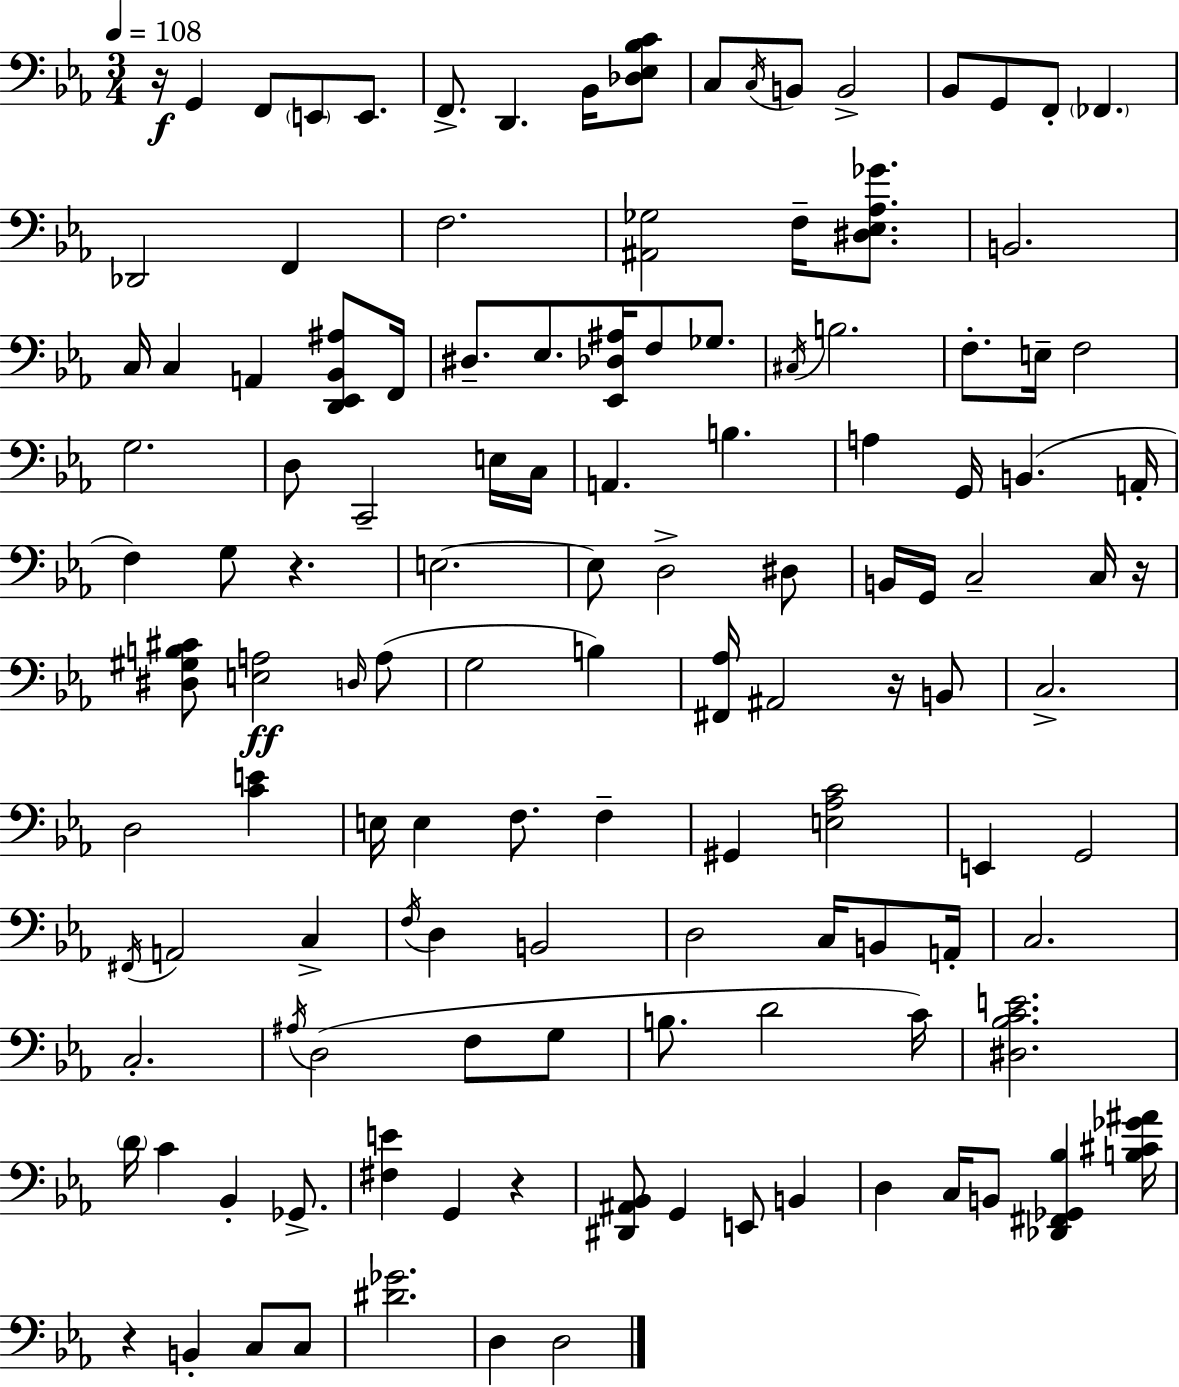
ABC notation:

X:1
T:
M:3/4
L:1/8
Q:1/4=108
K:Eb clef=bass
!f!z/2 G,,2 F,, =E,, =E,,3/2 | !accent!F,,3/2 D,,3 B,,/2 [_D,E,B,C] | C, {/C,/2} =B,, !accent!=B,,4 | B,, G,, .F,, _F,,3 |
_D,,4 F,,2 | F,6 | [^A,,_G,]4 !tenuto!F,/2 [^D,E,_A,_G]3/2 | =B,,6 |
C,/2 C,2 =A,,2 [D,,E,,B,,^A,] F,,/2 | !tenuto!^D,3/2 E,3/2 [E,,_D,^A,]/2 F, _G,3/2 | {/^C,/2} =B,6 | .F,3/2 !tenuto!=E,/2 F,4 |
G,6 | D, !tenuto!C,,4 =E,/2 C,/2 | =A,,3 =B,3 | =A,2 G,,/2 (=B,,3 .=A,,/2 |
F,2) G, z3 | =E,6- | =E, !accent!D,4 ^D, | =B,,/2 G,,/2 !tenuto!C,4 C,/2 z/2 |
[^D,^G,=B,^C] !ff![=E,=A,]4 {=D,/2} (=A, | G,4 =B,2) | [^F,,A,]/2 ^A,,4 z/2 =B,, | !accent!C,6 |
D,4 [C=E]2 | =E,/2 =E,2 F,3/2 !tenuto!F,2 | ^G,,2 [=E,A,C]4 | =E,,2 G,,4 |
{/^F,,/2} =A,,4 !accent!C,2 | {/F,/2} D,2 =B,,4 | D,4 C,/2 =B,, .=A,,/2 | C,6 |
.C,6 | {/^A,/2} (D,4 F, G, | =B,3/2 D4 C/2) | [^D,B,C=E]6 |
D/2 C2 .B,,2 !accent!_G,,3/2 | [^F,=E]2 G,,2 z2 | [^D,,^A,,B,,] G,,2 =E,, =B,,2 | D,2 C,/2 =B,, [_D,,^F,,_G,,_B,]2 [=B,^C_G^A]/2 |
z2 .=B,,2 C, C, | [^D_G]6 | D,2 D,4 |]